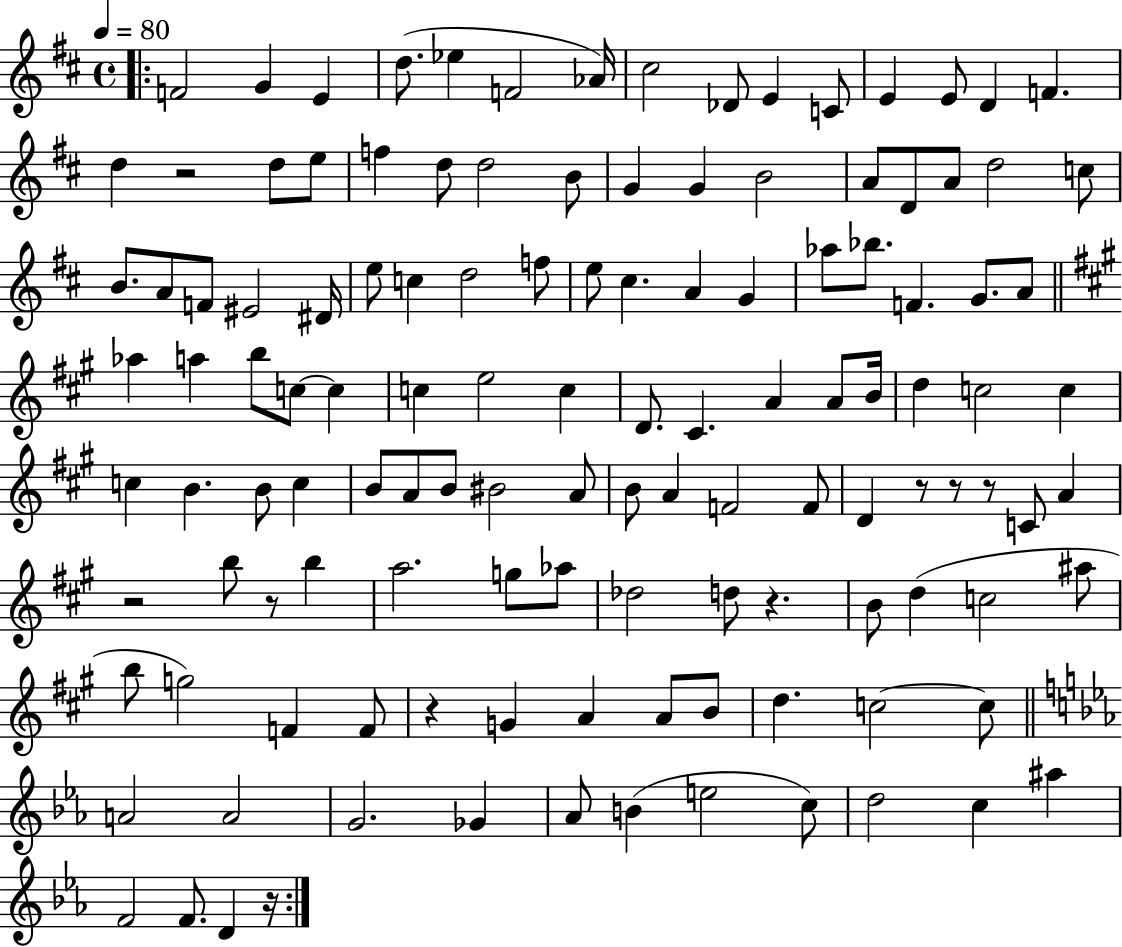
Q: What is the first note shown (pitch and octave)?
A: F4